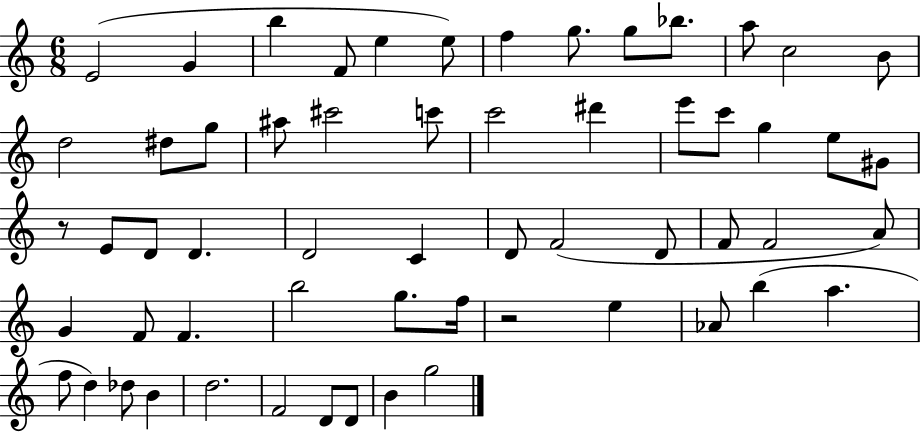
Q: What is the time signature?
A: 6/8